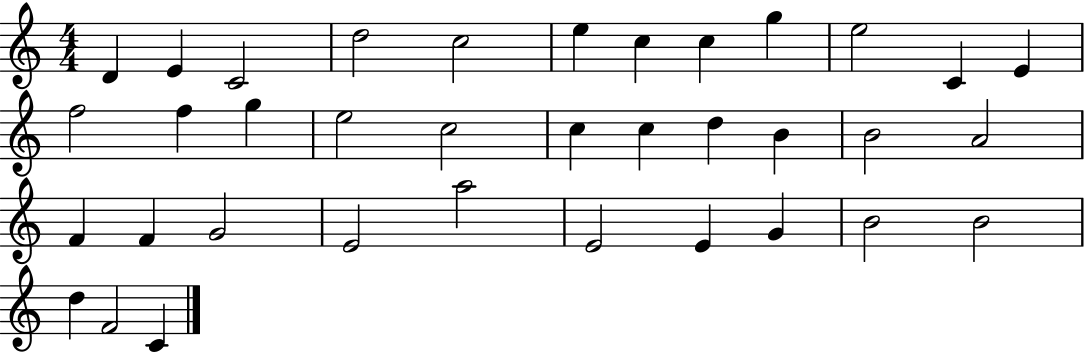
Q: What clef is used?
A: treble